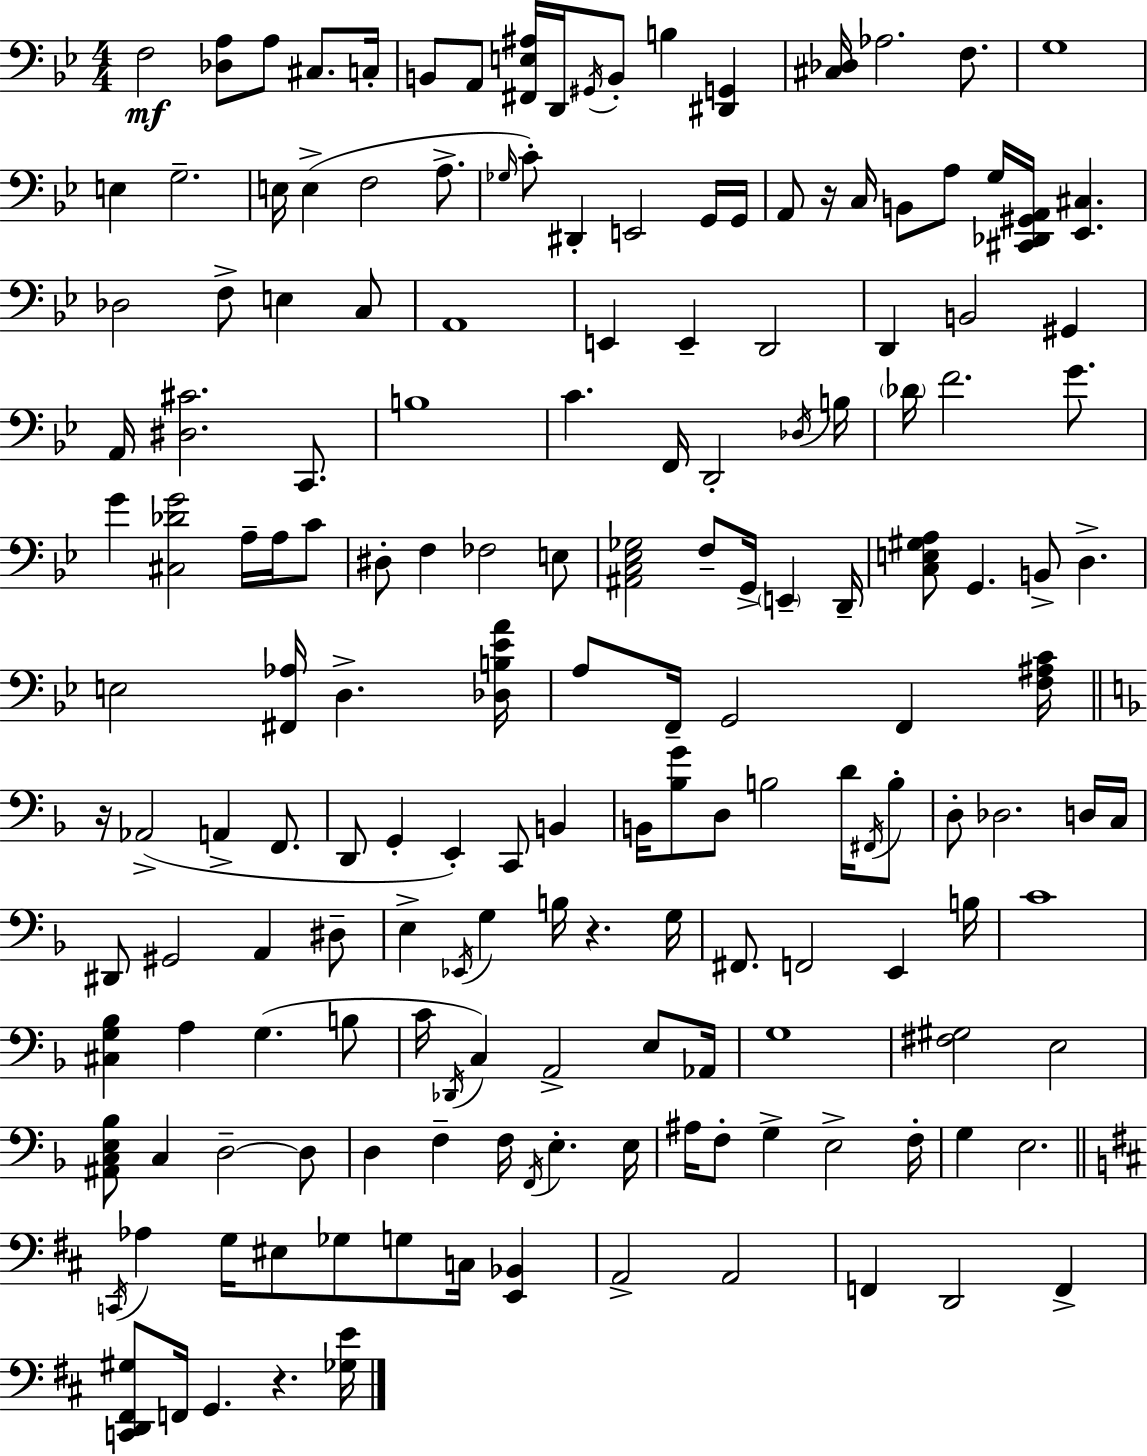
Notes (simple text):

F3/h [Db3,A3]/e A3/e C#3/e. C3/s B2/e A2/e [F#2,E3,A#3]/s D2/s {G#2/s} B2/e B3/q [D#2,G2]/q [C#3,Db3]/s Ab3/h. F3/e. G3/w E3/q G3/h. E3/s E3/q F3/h A3/e. {Gb3/s} C4/e D#2/q E2/h G2/s G2/s A2/e R/s C3/s B2/e A3/e G3/s [C#2,Db2,G#2,A2]/s [Eb2,C#3]/q. Db3/h F3/e E3/q C3/e A2/w E2/q E2/q D2/h D2/q B2/h G#2/q A2/s [D#3,C#4]/h. C2/e. B3/w C4/q. F2/s D2/h {Db3/s} B3/s Db4/s F4/h. G4/e. G4/q [C#3,Db4,G4]/h A3/s A3/s C4/e D#3/e F3/q Fb3/h E3/e [A#2,C3,Eb3,Gb3]/h F3/e G2/s E2/q D2/s [C3,E3,G#3,A3]/e G2/q. B2/e D3/q. E3/h [F#2,Ab3]/s D3/q. [Db3,B3,Eb4,A4]/s A3/e F2/s G2/h F2/q [F3,A#3,C4]/s R/s Ab2/h A2/q F2/e. D2/e G2/q E2/q C2/e B2/q B2/s [Bb3,G4]/e D3/e B3/h D4/s {F#2/s} B3/e D3/e Db3/h. D3/s C3/s D#2/e G#2/h A2/q D#3/e E3/q {Eb2/s} G3/q B3/s R/q. G3/s F#2/e. F2/h E2/q B3/s C4/w [C#3,G3,Bb3]/q A3/q G3/q. B3/e C4/s {Db2/s} C3/q A2/h E3/e Ab2/s G3/w [F#3,G#3]/h E3/h [A#2,C3,E3,Bb3]/e C3/q D3/h D3/e D3/q F3/q F3/s {F2/s} E3/q. E3/s A#3/s F3/e G3/q E3/h F3/s G3/q E3/h. {C2/s} Ab3/q G3/s E#3/e Gb3/e G3/e C3/s [E2,Bb2]/q A2/h A2/h F2/q D2/h F2/q [C2,D2,F#2,G#3]/e F2/s G2/q. R/q. [Gb3,E4]/s